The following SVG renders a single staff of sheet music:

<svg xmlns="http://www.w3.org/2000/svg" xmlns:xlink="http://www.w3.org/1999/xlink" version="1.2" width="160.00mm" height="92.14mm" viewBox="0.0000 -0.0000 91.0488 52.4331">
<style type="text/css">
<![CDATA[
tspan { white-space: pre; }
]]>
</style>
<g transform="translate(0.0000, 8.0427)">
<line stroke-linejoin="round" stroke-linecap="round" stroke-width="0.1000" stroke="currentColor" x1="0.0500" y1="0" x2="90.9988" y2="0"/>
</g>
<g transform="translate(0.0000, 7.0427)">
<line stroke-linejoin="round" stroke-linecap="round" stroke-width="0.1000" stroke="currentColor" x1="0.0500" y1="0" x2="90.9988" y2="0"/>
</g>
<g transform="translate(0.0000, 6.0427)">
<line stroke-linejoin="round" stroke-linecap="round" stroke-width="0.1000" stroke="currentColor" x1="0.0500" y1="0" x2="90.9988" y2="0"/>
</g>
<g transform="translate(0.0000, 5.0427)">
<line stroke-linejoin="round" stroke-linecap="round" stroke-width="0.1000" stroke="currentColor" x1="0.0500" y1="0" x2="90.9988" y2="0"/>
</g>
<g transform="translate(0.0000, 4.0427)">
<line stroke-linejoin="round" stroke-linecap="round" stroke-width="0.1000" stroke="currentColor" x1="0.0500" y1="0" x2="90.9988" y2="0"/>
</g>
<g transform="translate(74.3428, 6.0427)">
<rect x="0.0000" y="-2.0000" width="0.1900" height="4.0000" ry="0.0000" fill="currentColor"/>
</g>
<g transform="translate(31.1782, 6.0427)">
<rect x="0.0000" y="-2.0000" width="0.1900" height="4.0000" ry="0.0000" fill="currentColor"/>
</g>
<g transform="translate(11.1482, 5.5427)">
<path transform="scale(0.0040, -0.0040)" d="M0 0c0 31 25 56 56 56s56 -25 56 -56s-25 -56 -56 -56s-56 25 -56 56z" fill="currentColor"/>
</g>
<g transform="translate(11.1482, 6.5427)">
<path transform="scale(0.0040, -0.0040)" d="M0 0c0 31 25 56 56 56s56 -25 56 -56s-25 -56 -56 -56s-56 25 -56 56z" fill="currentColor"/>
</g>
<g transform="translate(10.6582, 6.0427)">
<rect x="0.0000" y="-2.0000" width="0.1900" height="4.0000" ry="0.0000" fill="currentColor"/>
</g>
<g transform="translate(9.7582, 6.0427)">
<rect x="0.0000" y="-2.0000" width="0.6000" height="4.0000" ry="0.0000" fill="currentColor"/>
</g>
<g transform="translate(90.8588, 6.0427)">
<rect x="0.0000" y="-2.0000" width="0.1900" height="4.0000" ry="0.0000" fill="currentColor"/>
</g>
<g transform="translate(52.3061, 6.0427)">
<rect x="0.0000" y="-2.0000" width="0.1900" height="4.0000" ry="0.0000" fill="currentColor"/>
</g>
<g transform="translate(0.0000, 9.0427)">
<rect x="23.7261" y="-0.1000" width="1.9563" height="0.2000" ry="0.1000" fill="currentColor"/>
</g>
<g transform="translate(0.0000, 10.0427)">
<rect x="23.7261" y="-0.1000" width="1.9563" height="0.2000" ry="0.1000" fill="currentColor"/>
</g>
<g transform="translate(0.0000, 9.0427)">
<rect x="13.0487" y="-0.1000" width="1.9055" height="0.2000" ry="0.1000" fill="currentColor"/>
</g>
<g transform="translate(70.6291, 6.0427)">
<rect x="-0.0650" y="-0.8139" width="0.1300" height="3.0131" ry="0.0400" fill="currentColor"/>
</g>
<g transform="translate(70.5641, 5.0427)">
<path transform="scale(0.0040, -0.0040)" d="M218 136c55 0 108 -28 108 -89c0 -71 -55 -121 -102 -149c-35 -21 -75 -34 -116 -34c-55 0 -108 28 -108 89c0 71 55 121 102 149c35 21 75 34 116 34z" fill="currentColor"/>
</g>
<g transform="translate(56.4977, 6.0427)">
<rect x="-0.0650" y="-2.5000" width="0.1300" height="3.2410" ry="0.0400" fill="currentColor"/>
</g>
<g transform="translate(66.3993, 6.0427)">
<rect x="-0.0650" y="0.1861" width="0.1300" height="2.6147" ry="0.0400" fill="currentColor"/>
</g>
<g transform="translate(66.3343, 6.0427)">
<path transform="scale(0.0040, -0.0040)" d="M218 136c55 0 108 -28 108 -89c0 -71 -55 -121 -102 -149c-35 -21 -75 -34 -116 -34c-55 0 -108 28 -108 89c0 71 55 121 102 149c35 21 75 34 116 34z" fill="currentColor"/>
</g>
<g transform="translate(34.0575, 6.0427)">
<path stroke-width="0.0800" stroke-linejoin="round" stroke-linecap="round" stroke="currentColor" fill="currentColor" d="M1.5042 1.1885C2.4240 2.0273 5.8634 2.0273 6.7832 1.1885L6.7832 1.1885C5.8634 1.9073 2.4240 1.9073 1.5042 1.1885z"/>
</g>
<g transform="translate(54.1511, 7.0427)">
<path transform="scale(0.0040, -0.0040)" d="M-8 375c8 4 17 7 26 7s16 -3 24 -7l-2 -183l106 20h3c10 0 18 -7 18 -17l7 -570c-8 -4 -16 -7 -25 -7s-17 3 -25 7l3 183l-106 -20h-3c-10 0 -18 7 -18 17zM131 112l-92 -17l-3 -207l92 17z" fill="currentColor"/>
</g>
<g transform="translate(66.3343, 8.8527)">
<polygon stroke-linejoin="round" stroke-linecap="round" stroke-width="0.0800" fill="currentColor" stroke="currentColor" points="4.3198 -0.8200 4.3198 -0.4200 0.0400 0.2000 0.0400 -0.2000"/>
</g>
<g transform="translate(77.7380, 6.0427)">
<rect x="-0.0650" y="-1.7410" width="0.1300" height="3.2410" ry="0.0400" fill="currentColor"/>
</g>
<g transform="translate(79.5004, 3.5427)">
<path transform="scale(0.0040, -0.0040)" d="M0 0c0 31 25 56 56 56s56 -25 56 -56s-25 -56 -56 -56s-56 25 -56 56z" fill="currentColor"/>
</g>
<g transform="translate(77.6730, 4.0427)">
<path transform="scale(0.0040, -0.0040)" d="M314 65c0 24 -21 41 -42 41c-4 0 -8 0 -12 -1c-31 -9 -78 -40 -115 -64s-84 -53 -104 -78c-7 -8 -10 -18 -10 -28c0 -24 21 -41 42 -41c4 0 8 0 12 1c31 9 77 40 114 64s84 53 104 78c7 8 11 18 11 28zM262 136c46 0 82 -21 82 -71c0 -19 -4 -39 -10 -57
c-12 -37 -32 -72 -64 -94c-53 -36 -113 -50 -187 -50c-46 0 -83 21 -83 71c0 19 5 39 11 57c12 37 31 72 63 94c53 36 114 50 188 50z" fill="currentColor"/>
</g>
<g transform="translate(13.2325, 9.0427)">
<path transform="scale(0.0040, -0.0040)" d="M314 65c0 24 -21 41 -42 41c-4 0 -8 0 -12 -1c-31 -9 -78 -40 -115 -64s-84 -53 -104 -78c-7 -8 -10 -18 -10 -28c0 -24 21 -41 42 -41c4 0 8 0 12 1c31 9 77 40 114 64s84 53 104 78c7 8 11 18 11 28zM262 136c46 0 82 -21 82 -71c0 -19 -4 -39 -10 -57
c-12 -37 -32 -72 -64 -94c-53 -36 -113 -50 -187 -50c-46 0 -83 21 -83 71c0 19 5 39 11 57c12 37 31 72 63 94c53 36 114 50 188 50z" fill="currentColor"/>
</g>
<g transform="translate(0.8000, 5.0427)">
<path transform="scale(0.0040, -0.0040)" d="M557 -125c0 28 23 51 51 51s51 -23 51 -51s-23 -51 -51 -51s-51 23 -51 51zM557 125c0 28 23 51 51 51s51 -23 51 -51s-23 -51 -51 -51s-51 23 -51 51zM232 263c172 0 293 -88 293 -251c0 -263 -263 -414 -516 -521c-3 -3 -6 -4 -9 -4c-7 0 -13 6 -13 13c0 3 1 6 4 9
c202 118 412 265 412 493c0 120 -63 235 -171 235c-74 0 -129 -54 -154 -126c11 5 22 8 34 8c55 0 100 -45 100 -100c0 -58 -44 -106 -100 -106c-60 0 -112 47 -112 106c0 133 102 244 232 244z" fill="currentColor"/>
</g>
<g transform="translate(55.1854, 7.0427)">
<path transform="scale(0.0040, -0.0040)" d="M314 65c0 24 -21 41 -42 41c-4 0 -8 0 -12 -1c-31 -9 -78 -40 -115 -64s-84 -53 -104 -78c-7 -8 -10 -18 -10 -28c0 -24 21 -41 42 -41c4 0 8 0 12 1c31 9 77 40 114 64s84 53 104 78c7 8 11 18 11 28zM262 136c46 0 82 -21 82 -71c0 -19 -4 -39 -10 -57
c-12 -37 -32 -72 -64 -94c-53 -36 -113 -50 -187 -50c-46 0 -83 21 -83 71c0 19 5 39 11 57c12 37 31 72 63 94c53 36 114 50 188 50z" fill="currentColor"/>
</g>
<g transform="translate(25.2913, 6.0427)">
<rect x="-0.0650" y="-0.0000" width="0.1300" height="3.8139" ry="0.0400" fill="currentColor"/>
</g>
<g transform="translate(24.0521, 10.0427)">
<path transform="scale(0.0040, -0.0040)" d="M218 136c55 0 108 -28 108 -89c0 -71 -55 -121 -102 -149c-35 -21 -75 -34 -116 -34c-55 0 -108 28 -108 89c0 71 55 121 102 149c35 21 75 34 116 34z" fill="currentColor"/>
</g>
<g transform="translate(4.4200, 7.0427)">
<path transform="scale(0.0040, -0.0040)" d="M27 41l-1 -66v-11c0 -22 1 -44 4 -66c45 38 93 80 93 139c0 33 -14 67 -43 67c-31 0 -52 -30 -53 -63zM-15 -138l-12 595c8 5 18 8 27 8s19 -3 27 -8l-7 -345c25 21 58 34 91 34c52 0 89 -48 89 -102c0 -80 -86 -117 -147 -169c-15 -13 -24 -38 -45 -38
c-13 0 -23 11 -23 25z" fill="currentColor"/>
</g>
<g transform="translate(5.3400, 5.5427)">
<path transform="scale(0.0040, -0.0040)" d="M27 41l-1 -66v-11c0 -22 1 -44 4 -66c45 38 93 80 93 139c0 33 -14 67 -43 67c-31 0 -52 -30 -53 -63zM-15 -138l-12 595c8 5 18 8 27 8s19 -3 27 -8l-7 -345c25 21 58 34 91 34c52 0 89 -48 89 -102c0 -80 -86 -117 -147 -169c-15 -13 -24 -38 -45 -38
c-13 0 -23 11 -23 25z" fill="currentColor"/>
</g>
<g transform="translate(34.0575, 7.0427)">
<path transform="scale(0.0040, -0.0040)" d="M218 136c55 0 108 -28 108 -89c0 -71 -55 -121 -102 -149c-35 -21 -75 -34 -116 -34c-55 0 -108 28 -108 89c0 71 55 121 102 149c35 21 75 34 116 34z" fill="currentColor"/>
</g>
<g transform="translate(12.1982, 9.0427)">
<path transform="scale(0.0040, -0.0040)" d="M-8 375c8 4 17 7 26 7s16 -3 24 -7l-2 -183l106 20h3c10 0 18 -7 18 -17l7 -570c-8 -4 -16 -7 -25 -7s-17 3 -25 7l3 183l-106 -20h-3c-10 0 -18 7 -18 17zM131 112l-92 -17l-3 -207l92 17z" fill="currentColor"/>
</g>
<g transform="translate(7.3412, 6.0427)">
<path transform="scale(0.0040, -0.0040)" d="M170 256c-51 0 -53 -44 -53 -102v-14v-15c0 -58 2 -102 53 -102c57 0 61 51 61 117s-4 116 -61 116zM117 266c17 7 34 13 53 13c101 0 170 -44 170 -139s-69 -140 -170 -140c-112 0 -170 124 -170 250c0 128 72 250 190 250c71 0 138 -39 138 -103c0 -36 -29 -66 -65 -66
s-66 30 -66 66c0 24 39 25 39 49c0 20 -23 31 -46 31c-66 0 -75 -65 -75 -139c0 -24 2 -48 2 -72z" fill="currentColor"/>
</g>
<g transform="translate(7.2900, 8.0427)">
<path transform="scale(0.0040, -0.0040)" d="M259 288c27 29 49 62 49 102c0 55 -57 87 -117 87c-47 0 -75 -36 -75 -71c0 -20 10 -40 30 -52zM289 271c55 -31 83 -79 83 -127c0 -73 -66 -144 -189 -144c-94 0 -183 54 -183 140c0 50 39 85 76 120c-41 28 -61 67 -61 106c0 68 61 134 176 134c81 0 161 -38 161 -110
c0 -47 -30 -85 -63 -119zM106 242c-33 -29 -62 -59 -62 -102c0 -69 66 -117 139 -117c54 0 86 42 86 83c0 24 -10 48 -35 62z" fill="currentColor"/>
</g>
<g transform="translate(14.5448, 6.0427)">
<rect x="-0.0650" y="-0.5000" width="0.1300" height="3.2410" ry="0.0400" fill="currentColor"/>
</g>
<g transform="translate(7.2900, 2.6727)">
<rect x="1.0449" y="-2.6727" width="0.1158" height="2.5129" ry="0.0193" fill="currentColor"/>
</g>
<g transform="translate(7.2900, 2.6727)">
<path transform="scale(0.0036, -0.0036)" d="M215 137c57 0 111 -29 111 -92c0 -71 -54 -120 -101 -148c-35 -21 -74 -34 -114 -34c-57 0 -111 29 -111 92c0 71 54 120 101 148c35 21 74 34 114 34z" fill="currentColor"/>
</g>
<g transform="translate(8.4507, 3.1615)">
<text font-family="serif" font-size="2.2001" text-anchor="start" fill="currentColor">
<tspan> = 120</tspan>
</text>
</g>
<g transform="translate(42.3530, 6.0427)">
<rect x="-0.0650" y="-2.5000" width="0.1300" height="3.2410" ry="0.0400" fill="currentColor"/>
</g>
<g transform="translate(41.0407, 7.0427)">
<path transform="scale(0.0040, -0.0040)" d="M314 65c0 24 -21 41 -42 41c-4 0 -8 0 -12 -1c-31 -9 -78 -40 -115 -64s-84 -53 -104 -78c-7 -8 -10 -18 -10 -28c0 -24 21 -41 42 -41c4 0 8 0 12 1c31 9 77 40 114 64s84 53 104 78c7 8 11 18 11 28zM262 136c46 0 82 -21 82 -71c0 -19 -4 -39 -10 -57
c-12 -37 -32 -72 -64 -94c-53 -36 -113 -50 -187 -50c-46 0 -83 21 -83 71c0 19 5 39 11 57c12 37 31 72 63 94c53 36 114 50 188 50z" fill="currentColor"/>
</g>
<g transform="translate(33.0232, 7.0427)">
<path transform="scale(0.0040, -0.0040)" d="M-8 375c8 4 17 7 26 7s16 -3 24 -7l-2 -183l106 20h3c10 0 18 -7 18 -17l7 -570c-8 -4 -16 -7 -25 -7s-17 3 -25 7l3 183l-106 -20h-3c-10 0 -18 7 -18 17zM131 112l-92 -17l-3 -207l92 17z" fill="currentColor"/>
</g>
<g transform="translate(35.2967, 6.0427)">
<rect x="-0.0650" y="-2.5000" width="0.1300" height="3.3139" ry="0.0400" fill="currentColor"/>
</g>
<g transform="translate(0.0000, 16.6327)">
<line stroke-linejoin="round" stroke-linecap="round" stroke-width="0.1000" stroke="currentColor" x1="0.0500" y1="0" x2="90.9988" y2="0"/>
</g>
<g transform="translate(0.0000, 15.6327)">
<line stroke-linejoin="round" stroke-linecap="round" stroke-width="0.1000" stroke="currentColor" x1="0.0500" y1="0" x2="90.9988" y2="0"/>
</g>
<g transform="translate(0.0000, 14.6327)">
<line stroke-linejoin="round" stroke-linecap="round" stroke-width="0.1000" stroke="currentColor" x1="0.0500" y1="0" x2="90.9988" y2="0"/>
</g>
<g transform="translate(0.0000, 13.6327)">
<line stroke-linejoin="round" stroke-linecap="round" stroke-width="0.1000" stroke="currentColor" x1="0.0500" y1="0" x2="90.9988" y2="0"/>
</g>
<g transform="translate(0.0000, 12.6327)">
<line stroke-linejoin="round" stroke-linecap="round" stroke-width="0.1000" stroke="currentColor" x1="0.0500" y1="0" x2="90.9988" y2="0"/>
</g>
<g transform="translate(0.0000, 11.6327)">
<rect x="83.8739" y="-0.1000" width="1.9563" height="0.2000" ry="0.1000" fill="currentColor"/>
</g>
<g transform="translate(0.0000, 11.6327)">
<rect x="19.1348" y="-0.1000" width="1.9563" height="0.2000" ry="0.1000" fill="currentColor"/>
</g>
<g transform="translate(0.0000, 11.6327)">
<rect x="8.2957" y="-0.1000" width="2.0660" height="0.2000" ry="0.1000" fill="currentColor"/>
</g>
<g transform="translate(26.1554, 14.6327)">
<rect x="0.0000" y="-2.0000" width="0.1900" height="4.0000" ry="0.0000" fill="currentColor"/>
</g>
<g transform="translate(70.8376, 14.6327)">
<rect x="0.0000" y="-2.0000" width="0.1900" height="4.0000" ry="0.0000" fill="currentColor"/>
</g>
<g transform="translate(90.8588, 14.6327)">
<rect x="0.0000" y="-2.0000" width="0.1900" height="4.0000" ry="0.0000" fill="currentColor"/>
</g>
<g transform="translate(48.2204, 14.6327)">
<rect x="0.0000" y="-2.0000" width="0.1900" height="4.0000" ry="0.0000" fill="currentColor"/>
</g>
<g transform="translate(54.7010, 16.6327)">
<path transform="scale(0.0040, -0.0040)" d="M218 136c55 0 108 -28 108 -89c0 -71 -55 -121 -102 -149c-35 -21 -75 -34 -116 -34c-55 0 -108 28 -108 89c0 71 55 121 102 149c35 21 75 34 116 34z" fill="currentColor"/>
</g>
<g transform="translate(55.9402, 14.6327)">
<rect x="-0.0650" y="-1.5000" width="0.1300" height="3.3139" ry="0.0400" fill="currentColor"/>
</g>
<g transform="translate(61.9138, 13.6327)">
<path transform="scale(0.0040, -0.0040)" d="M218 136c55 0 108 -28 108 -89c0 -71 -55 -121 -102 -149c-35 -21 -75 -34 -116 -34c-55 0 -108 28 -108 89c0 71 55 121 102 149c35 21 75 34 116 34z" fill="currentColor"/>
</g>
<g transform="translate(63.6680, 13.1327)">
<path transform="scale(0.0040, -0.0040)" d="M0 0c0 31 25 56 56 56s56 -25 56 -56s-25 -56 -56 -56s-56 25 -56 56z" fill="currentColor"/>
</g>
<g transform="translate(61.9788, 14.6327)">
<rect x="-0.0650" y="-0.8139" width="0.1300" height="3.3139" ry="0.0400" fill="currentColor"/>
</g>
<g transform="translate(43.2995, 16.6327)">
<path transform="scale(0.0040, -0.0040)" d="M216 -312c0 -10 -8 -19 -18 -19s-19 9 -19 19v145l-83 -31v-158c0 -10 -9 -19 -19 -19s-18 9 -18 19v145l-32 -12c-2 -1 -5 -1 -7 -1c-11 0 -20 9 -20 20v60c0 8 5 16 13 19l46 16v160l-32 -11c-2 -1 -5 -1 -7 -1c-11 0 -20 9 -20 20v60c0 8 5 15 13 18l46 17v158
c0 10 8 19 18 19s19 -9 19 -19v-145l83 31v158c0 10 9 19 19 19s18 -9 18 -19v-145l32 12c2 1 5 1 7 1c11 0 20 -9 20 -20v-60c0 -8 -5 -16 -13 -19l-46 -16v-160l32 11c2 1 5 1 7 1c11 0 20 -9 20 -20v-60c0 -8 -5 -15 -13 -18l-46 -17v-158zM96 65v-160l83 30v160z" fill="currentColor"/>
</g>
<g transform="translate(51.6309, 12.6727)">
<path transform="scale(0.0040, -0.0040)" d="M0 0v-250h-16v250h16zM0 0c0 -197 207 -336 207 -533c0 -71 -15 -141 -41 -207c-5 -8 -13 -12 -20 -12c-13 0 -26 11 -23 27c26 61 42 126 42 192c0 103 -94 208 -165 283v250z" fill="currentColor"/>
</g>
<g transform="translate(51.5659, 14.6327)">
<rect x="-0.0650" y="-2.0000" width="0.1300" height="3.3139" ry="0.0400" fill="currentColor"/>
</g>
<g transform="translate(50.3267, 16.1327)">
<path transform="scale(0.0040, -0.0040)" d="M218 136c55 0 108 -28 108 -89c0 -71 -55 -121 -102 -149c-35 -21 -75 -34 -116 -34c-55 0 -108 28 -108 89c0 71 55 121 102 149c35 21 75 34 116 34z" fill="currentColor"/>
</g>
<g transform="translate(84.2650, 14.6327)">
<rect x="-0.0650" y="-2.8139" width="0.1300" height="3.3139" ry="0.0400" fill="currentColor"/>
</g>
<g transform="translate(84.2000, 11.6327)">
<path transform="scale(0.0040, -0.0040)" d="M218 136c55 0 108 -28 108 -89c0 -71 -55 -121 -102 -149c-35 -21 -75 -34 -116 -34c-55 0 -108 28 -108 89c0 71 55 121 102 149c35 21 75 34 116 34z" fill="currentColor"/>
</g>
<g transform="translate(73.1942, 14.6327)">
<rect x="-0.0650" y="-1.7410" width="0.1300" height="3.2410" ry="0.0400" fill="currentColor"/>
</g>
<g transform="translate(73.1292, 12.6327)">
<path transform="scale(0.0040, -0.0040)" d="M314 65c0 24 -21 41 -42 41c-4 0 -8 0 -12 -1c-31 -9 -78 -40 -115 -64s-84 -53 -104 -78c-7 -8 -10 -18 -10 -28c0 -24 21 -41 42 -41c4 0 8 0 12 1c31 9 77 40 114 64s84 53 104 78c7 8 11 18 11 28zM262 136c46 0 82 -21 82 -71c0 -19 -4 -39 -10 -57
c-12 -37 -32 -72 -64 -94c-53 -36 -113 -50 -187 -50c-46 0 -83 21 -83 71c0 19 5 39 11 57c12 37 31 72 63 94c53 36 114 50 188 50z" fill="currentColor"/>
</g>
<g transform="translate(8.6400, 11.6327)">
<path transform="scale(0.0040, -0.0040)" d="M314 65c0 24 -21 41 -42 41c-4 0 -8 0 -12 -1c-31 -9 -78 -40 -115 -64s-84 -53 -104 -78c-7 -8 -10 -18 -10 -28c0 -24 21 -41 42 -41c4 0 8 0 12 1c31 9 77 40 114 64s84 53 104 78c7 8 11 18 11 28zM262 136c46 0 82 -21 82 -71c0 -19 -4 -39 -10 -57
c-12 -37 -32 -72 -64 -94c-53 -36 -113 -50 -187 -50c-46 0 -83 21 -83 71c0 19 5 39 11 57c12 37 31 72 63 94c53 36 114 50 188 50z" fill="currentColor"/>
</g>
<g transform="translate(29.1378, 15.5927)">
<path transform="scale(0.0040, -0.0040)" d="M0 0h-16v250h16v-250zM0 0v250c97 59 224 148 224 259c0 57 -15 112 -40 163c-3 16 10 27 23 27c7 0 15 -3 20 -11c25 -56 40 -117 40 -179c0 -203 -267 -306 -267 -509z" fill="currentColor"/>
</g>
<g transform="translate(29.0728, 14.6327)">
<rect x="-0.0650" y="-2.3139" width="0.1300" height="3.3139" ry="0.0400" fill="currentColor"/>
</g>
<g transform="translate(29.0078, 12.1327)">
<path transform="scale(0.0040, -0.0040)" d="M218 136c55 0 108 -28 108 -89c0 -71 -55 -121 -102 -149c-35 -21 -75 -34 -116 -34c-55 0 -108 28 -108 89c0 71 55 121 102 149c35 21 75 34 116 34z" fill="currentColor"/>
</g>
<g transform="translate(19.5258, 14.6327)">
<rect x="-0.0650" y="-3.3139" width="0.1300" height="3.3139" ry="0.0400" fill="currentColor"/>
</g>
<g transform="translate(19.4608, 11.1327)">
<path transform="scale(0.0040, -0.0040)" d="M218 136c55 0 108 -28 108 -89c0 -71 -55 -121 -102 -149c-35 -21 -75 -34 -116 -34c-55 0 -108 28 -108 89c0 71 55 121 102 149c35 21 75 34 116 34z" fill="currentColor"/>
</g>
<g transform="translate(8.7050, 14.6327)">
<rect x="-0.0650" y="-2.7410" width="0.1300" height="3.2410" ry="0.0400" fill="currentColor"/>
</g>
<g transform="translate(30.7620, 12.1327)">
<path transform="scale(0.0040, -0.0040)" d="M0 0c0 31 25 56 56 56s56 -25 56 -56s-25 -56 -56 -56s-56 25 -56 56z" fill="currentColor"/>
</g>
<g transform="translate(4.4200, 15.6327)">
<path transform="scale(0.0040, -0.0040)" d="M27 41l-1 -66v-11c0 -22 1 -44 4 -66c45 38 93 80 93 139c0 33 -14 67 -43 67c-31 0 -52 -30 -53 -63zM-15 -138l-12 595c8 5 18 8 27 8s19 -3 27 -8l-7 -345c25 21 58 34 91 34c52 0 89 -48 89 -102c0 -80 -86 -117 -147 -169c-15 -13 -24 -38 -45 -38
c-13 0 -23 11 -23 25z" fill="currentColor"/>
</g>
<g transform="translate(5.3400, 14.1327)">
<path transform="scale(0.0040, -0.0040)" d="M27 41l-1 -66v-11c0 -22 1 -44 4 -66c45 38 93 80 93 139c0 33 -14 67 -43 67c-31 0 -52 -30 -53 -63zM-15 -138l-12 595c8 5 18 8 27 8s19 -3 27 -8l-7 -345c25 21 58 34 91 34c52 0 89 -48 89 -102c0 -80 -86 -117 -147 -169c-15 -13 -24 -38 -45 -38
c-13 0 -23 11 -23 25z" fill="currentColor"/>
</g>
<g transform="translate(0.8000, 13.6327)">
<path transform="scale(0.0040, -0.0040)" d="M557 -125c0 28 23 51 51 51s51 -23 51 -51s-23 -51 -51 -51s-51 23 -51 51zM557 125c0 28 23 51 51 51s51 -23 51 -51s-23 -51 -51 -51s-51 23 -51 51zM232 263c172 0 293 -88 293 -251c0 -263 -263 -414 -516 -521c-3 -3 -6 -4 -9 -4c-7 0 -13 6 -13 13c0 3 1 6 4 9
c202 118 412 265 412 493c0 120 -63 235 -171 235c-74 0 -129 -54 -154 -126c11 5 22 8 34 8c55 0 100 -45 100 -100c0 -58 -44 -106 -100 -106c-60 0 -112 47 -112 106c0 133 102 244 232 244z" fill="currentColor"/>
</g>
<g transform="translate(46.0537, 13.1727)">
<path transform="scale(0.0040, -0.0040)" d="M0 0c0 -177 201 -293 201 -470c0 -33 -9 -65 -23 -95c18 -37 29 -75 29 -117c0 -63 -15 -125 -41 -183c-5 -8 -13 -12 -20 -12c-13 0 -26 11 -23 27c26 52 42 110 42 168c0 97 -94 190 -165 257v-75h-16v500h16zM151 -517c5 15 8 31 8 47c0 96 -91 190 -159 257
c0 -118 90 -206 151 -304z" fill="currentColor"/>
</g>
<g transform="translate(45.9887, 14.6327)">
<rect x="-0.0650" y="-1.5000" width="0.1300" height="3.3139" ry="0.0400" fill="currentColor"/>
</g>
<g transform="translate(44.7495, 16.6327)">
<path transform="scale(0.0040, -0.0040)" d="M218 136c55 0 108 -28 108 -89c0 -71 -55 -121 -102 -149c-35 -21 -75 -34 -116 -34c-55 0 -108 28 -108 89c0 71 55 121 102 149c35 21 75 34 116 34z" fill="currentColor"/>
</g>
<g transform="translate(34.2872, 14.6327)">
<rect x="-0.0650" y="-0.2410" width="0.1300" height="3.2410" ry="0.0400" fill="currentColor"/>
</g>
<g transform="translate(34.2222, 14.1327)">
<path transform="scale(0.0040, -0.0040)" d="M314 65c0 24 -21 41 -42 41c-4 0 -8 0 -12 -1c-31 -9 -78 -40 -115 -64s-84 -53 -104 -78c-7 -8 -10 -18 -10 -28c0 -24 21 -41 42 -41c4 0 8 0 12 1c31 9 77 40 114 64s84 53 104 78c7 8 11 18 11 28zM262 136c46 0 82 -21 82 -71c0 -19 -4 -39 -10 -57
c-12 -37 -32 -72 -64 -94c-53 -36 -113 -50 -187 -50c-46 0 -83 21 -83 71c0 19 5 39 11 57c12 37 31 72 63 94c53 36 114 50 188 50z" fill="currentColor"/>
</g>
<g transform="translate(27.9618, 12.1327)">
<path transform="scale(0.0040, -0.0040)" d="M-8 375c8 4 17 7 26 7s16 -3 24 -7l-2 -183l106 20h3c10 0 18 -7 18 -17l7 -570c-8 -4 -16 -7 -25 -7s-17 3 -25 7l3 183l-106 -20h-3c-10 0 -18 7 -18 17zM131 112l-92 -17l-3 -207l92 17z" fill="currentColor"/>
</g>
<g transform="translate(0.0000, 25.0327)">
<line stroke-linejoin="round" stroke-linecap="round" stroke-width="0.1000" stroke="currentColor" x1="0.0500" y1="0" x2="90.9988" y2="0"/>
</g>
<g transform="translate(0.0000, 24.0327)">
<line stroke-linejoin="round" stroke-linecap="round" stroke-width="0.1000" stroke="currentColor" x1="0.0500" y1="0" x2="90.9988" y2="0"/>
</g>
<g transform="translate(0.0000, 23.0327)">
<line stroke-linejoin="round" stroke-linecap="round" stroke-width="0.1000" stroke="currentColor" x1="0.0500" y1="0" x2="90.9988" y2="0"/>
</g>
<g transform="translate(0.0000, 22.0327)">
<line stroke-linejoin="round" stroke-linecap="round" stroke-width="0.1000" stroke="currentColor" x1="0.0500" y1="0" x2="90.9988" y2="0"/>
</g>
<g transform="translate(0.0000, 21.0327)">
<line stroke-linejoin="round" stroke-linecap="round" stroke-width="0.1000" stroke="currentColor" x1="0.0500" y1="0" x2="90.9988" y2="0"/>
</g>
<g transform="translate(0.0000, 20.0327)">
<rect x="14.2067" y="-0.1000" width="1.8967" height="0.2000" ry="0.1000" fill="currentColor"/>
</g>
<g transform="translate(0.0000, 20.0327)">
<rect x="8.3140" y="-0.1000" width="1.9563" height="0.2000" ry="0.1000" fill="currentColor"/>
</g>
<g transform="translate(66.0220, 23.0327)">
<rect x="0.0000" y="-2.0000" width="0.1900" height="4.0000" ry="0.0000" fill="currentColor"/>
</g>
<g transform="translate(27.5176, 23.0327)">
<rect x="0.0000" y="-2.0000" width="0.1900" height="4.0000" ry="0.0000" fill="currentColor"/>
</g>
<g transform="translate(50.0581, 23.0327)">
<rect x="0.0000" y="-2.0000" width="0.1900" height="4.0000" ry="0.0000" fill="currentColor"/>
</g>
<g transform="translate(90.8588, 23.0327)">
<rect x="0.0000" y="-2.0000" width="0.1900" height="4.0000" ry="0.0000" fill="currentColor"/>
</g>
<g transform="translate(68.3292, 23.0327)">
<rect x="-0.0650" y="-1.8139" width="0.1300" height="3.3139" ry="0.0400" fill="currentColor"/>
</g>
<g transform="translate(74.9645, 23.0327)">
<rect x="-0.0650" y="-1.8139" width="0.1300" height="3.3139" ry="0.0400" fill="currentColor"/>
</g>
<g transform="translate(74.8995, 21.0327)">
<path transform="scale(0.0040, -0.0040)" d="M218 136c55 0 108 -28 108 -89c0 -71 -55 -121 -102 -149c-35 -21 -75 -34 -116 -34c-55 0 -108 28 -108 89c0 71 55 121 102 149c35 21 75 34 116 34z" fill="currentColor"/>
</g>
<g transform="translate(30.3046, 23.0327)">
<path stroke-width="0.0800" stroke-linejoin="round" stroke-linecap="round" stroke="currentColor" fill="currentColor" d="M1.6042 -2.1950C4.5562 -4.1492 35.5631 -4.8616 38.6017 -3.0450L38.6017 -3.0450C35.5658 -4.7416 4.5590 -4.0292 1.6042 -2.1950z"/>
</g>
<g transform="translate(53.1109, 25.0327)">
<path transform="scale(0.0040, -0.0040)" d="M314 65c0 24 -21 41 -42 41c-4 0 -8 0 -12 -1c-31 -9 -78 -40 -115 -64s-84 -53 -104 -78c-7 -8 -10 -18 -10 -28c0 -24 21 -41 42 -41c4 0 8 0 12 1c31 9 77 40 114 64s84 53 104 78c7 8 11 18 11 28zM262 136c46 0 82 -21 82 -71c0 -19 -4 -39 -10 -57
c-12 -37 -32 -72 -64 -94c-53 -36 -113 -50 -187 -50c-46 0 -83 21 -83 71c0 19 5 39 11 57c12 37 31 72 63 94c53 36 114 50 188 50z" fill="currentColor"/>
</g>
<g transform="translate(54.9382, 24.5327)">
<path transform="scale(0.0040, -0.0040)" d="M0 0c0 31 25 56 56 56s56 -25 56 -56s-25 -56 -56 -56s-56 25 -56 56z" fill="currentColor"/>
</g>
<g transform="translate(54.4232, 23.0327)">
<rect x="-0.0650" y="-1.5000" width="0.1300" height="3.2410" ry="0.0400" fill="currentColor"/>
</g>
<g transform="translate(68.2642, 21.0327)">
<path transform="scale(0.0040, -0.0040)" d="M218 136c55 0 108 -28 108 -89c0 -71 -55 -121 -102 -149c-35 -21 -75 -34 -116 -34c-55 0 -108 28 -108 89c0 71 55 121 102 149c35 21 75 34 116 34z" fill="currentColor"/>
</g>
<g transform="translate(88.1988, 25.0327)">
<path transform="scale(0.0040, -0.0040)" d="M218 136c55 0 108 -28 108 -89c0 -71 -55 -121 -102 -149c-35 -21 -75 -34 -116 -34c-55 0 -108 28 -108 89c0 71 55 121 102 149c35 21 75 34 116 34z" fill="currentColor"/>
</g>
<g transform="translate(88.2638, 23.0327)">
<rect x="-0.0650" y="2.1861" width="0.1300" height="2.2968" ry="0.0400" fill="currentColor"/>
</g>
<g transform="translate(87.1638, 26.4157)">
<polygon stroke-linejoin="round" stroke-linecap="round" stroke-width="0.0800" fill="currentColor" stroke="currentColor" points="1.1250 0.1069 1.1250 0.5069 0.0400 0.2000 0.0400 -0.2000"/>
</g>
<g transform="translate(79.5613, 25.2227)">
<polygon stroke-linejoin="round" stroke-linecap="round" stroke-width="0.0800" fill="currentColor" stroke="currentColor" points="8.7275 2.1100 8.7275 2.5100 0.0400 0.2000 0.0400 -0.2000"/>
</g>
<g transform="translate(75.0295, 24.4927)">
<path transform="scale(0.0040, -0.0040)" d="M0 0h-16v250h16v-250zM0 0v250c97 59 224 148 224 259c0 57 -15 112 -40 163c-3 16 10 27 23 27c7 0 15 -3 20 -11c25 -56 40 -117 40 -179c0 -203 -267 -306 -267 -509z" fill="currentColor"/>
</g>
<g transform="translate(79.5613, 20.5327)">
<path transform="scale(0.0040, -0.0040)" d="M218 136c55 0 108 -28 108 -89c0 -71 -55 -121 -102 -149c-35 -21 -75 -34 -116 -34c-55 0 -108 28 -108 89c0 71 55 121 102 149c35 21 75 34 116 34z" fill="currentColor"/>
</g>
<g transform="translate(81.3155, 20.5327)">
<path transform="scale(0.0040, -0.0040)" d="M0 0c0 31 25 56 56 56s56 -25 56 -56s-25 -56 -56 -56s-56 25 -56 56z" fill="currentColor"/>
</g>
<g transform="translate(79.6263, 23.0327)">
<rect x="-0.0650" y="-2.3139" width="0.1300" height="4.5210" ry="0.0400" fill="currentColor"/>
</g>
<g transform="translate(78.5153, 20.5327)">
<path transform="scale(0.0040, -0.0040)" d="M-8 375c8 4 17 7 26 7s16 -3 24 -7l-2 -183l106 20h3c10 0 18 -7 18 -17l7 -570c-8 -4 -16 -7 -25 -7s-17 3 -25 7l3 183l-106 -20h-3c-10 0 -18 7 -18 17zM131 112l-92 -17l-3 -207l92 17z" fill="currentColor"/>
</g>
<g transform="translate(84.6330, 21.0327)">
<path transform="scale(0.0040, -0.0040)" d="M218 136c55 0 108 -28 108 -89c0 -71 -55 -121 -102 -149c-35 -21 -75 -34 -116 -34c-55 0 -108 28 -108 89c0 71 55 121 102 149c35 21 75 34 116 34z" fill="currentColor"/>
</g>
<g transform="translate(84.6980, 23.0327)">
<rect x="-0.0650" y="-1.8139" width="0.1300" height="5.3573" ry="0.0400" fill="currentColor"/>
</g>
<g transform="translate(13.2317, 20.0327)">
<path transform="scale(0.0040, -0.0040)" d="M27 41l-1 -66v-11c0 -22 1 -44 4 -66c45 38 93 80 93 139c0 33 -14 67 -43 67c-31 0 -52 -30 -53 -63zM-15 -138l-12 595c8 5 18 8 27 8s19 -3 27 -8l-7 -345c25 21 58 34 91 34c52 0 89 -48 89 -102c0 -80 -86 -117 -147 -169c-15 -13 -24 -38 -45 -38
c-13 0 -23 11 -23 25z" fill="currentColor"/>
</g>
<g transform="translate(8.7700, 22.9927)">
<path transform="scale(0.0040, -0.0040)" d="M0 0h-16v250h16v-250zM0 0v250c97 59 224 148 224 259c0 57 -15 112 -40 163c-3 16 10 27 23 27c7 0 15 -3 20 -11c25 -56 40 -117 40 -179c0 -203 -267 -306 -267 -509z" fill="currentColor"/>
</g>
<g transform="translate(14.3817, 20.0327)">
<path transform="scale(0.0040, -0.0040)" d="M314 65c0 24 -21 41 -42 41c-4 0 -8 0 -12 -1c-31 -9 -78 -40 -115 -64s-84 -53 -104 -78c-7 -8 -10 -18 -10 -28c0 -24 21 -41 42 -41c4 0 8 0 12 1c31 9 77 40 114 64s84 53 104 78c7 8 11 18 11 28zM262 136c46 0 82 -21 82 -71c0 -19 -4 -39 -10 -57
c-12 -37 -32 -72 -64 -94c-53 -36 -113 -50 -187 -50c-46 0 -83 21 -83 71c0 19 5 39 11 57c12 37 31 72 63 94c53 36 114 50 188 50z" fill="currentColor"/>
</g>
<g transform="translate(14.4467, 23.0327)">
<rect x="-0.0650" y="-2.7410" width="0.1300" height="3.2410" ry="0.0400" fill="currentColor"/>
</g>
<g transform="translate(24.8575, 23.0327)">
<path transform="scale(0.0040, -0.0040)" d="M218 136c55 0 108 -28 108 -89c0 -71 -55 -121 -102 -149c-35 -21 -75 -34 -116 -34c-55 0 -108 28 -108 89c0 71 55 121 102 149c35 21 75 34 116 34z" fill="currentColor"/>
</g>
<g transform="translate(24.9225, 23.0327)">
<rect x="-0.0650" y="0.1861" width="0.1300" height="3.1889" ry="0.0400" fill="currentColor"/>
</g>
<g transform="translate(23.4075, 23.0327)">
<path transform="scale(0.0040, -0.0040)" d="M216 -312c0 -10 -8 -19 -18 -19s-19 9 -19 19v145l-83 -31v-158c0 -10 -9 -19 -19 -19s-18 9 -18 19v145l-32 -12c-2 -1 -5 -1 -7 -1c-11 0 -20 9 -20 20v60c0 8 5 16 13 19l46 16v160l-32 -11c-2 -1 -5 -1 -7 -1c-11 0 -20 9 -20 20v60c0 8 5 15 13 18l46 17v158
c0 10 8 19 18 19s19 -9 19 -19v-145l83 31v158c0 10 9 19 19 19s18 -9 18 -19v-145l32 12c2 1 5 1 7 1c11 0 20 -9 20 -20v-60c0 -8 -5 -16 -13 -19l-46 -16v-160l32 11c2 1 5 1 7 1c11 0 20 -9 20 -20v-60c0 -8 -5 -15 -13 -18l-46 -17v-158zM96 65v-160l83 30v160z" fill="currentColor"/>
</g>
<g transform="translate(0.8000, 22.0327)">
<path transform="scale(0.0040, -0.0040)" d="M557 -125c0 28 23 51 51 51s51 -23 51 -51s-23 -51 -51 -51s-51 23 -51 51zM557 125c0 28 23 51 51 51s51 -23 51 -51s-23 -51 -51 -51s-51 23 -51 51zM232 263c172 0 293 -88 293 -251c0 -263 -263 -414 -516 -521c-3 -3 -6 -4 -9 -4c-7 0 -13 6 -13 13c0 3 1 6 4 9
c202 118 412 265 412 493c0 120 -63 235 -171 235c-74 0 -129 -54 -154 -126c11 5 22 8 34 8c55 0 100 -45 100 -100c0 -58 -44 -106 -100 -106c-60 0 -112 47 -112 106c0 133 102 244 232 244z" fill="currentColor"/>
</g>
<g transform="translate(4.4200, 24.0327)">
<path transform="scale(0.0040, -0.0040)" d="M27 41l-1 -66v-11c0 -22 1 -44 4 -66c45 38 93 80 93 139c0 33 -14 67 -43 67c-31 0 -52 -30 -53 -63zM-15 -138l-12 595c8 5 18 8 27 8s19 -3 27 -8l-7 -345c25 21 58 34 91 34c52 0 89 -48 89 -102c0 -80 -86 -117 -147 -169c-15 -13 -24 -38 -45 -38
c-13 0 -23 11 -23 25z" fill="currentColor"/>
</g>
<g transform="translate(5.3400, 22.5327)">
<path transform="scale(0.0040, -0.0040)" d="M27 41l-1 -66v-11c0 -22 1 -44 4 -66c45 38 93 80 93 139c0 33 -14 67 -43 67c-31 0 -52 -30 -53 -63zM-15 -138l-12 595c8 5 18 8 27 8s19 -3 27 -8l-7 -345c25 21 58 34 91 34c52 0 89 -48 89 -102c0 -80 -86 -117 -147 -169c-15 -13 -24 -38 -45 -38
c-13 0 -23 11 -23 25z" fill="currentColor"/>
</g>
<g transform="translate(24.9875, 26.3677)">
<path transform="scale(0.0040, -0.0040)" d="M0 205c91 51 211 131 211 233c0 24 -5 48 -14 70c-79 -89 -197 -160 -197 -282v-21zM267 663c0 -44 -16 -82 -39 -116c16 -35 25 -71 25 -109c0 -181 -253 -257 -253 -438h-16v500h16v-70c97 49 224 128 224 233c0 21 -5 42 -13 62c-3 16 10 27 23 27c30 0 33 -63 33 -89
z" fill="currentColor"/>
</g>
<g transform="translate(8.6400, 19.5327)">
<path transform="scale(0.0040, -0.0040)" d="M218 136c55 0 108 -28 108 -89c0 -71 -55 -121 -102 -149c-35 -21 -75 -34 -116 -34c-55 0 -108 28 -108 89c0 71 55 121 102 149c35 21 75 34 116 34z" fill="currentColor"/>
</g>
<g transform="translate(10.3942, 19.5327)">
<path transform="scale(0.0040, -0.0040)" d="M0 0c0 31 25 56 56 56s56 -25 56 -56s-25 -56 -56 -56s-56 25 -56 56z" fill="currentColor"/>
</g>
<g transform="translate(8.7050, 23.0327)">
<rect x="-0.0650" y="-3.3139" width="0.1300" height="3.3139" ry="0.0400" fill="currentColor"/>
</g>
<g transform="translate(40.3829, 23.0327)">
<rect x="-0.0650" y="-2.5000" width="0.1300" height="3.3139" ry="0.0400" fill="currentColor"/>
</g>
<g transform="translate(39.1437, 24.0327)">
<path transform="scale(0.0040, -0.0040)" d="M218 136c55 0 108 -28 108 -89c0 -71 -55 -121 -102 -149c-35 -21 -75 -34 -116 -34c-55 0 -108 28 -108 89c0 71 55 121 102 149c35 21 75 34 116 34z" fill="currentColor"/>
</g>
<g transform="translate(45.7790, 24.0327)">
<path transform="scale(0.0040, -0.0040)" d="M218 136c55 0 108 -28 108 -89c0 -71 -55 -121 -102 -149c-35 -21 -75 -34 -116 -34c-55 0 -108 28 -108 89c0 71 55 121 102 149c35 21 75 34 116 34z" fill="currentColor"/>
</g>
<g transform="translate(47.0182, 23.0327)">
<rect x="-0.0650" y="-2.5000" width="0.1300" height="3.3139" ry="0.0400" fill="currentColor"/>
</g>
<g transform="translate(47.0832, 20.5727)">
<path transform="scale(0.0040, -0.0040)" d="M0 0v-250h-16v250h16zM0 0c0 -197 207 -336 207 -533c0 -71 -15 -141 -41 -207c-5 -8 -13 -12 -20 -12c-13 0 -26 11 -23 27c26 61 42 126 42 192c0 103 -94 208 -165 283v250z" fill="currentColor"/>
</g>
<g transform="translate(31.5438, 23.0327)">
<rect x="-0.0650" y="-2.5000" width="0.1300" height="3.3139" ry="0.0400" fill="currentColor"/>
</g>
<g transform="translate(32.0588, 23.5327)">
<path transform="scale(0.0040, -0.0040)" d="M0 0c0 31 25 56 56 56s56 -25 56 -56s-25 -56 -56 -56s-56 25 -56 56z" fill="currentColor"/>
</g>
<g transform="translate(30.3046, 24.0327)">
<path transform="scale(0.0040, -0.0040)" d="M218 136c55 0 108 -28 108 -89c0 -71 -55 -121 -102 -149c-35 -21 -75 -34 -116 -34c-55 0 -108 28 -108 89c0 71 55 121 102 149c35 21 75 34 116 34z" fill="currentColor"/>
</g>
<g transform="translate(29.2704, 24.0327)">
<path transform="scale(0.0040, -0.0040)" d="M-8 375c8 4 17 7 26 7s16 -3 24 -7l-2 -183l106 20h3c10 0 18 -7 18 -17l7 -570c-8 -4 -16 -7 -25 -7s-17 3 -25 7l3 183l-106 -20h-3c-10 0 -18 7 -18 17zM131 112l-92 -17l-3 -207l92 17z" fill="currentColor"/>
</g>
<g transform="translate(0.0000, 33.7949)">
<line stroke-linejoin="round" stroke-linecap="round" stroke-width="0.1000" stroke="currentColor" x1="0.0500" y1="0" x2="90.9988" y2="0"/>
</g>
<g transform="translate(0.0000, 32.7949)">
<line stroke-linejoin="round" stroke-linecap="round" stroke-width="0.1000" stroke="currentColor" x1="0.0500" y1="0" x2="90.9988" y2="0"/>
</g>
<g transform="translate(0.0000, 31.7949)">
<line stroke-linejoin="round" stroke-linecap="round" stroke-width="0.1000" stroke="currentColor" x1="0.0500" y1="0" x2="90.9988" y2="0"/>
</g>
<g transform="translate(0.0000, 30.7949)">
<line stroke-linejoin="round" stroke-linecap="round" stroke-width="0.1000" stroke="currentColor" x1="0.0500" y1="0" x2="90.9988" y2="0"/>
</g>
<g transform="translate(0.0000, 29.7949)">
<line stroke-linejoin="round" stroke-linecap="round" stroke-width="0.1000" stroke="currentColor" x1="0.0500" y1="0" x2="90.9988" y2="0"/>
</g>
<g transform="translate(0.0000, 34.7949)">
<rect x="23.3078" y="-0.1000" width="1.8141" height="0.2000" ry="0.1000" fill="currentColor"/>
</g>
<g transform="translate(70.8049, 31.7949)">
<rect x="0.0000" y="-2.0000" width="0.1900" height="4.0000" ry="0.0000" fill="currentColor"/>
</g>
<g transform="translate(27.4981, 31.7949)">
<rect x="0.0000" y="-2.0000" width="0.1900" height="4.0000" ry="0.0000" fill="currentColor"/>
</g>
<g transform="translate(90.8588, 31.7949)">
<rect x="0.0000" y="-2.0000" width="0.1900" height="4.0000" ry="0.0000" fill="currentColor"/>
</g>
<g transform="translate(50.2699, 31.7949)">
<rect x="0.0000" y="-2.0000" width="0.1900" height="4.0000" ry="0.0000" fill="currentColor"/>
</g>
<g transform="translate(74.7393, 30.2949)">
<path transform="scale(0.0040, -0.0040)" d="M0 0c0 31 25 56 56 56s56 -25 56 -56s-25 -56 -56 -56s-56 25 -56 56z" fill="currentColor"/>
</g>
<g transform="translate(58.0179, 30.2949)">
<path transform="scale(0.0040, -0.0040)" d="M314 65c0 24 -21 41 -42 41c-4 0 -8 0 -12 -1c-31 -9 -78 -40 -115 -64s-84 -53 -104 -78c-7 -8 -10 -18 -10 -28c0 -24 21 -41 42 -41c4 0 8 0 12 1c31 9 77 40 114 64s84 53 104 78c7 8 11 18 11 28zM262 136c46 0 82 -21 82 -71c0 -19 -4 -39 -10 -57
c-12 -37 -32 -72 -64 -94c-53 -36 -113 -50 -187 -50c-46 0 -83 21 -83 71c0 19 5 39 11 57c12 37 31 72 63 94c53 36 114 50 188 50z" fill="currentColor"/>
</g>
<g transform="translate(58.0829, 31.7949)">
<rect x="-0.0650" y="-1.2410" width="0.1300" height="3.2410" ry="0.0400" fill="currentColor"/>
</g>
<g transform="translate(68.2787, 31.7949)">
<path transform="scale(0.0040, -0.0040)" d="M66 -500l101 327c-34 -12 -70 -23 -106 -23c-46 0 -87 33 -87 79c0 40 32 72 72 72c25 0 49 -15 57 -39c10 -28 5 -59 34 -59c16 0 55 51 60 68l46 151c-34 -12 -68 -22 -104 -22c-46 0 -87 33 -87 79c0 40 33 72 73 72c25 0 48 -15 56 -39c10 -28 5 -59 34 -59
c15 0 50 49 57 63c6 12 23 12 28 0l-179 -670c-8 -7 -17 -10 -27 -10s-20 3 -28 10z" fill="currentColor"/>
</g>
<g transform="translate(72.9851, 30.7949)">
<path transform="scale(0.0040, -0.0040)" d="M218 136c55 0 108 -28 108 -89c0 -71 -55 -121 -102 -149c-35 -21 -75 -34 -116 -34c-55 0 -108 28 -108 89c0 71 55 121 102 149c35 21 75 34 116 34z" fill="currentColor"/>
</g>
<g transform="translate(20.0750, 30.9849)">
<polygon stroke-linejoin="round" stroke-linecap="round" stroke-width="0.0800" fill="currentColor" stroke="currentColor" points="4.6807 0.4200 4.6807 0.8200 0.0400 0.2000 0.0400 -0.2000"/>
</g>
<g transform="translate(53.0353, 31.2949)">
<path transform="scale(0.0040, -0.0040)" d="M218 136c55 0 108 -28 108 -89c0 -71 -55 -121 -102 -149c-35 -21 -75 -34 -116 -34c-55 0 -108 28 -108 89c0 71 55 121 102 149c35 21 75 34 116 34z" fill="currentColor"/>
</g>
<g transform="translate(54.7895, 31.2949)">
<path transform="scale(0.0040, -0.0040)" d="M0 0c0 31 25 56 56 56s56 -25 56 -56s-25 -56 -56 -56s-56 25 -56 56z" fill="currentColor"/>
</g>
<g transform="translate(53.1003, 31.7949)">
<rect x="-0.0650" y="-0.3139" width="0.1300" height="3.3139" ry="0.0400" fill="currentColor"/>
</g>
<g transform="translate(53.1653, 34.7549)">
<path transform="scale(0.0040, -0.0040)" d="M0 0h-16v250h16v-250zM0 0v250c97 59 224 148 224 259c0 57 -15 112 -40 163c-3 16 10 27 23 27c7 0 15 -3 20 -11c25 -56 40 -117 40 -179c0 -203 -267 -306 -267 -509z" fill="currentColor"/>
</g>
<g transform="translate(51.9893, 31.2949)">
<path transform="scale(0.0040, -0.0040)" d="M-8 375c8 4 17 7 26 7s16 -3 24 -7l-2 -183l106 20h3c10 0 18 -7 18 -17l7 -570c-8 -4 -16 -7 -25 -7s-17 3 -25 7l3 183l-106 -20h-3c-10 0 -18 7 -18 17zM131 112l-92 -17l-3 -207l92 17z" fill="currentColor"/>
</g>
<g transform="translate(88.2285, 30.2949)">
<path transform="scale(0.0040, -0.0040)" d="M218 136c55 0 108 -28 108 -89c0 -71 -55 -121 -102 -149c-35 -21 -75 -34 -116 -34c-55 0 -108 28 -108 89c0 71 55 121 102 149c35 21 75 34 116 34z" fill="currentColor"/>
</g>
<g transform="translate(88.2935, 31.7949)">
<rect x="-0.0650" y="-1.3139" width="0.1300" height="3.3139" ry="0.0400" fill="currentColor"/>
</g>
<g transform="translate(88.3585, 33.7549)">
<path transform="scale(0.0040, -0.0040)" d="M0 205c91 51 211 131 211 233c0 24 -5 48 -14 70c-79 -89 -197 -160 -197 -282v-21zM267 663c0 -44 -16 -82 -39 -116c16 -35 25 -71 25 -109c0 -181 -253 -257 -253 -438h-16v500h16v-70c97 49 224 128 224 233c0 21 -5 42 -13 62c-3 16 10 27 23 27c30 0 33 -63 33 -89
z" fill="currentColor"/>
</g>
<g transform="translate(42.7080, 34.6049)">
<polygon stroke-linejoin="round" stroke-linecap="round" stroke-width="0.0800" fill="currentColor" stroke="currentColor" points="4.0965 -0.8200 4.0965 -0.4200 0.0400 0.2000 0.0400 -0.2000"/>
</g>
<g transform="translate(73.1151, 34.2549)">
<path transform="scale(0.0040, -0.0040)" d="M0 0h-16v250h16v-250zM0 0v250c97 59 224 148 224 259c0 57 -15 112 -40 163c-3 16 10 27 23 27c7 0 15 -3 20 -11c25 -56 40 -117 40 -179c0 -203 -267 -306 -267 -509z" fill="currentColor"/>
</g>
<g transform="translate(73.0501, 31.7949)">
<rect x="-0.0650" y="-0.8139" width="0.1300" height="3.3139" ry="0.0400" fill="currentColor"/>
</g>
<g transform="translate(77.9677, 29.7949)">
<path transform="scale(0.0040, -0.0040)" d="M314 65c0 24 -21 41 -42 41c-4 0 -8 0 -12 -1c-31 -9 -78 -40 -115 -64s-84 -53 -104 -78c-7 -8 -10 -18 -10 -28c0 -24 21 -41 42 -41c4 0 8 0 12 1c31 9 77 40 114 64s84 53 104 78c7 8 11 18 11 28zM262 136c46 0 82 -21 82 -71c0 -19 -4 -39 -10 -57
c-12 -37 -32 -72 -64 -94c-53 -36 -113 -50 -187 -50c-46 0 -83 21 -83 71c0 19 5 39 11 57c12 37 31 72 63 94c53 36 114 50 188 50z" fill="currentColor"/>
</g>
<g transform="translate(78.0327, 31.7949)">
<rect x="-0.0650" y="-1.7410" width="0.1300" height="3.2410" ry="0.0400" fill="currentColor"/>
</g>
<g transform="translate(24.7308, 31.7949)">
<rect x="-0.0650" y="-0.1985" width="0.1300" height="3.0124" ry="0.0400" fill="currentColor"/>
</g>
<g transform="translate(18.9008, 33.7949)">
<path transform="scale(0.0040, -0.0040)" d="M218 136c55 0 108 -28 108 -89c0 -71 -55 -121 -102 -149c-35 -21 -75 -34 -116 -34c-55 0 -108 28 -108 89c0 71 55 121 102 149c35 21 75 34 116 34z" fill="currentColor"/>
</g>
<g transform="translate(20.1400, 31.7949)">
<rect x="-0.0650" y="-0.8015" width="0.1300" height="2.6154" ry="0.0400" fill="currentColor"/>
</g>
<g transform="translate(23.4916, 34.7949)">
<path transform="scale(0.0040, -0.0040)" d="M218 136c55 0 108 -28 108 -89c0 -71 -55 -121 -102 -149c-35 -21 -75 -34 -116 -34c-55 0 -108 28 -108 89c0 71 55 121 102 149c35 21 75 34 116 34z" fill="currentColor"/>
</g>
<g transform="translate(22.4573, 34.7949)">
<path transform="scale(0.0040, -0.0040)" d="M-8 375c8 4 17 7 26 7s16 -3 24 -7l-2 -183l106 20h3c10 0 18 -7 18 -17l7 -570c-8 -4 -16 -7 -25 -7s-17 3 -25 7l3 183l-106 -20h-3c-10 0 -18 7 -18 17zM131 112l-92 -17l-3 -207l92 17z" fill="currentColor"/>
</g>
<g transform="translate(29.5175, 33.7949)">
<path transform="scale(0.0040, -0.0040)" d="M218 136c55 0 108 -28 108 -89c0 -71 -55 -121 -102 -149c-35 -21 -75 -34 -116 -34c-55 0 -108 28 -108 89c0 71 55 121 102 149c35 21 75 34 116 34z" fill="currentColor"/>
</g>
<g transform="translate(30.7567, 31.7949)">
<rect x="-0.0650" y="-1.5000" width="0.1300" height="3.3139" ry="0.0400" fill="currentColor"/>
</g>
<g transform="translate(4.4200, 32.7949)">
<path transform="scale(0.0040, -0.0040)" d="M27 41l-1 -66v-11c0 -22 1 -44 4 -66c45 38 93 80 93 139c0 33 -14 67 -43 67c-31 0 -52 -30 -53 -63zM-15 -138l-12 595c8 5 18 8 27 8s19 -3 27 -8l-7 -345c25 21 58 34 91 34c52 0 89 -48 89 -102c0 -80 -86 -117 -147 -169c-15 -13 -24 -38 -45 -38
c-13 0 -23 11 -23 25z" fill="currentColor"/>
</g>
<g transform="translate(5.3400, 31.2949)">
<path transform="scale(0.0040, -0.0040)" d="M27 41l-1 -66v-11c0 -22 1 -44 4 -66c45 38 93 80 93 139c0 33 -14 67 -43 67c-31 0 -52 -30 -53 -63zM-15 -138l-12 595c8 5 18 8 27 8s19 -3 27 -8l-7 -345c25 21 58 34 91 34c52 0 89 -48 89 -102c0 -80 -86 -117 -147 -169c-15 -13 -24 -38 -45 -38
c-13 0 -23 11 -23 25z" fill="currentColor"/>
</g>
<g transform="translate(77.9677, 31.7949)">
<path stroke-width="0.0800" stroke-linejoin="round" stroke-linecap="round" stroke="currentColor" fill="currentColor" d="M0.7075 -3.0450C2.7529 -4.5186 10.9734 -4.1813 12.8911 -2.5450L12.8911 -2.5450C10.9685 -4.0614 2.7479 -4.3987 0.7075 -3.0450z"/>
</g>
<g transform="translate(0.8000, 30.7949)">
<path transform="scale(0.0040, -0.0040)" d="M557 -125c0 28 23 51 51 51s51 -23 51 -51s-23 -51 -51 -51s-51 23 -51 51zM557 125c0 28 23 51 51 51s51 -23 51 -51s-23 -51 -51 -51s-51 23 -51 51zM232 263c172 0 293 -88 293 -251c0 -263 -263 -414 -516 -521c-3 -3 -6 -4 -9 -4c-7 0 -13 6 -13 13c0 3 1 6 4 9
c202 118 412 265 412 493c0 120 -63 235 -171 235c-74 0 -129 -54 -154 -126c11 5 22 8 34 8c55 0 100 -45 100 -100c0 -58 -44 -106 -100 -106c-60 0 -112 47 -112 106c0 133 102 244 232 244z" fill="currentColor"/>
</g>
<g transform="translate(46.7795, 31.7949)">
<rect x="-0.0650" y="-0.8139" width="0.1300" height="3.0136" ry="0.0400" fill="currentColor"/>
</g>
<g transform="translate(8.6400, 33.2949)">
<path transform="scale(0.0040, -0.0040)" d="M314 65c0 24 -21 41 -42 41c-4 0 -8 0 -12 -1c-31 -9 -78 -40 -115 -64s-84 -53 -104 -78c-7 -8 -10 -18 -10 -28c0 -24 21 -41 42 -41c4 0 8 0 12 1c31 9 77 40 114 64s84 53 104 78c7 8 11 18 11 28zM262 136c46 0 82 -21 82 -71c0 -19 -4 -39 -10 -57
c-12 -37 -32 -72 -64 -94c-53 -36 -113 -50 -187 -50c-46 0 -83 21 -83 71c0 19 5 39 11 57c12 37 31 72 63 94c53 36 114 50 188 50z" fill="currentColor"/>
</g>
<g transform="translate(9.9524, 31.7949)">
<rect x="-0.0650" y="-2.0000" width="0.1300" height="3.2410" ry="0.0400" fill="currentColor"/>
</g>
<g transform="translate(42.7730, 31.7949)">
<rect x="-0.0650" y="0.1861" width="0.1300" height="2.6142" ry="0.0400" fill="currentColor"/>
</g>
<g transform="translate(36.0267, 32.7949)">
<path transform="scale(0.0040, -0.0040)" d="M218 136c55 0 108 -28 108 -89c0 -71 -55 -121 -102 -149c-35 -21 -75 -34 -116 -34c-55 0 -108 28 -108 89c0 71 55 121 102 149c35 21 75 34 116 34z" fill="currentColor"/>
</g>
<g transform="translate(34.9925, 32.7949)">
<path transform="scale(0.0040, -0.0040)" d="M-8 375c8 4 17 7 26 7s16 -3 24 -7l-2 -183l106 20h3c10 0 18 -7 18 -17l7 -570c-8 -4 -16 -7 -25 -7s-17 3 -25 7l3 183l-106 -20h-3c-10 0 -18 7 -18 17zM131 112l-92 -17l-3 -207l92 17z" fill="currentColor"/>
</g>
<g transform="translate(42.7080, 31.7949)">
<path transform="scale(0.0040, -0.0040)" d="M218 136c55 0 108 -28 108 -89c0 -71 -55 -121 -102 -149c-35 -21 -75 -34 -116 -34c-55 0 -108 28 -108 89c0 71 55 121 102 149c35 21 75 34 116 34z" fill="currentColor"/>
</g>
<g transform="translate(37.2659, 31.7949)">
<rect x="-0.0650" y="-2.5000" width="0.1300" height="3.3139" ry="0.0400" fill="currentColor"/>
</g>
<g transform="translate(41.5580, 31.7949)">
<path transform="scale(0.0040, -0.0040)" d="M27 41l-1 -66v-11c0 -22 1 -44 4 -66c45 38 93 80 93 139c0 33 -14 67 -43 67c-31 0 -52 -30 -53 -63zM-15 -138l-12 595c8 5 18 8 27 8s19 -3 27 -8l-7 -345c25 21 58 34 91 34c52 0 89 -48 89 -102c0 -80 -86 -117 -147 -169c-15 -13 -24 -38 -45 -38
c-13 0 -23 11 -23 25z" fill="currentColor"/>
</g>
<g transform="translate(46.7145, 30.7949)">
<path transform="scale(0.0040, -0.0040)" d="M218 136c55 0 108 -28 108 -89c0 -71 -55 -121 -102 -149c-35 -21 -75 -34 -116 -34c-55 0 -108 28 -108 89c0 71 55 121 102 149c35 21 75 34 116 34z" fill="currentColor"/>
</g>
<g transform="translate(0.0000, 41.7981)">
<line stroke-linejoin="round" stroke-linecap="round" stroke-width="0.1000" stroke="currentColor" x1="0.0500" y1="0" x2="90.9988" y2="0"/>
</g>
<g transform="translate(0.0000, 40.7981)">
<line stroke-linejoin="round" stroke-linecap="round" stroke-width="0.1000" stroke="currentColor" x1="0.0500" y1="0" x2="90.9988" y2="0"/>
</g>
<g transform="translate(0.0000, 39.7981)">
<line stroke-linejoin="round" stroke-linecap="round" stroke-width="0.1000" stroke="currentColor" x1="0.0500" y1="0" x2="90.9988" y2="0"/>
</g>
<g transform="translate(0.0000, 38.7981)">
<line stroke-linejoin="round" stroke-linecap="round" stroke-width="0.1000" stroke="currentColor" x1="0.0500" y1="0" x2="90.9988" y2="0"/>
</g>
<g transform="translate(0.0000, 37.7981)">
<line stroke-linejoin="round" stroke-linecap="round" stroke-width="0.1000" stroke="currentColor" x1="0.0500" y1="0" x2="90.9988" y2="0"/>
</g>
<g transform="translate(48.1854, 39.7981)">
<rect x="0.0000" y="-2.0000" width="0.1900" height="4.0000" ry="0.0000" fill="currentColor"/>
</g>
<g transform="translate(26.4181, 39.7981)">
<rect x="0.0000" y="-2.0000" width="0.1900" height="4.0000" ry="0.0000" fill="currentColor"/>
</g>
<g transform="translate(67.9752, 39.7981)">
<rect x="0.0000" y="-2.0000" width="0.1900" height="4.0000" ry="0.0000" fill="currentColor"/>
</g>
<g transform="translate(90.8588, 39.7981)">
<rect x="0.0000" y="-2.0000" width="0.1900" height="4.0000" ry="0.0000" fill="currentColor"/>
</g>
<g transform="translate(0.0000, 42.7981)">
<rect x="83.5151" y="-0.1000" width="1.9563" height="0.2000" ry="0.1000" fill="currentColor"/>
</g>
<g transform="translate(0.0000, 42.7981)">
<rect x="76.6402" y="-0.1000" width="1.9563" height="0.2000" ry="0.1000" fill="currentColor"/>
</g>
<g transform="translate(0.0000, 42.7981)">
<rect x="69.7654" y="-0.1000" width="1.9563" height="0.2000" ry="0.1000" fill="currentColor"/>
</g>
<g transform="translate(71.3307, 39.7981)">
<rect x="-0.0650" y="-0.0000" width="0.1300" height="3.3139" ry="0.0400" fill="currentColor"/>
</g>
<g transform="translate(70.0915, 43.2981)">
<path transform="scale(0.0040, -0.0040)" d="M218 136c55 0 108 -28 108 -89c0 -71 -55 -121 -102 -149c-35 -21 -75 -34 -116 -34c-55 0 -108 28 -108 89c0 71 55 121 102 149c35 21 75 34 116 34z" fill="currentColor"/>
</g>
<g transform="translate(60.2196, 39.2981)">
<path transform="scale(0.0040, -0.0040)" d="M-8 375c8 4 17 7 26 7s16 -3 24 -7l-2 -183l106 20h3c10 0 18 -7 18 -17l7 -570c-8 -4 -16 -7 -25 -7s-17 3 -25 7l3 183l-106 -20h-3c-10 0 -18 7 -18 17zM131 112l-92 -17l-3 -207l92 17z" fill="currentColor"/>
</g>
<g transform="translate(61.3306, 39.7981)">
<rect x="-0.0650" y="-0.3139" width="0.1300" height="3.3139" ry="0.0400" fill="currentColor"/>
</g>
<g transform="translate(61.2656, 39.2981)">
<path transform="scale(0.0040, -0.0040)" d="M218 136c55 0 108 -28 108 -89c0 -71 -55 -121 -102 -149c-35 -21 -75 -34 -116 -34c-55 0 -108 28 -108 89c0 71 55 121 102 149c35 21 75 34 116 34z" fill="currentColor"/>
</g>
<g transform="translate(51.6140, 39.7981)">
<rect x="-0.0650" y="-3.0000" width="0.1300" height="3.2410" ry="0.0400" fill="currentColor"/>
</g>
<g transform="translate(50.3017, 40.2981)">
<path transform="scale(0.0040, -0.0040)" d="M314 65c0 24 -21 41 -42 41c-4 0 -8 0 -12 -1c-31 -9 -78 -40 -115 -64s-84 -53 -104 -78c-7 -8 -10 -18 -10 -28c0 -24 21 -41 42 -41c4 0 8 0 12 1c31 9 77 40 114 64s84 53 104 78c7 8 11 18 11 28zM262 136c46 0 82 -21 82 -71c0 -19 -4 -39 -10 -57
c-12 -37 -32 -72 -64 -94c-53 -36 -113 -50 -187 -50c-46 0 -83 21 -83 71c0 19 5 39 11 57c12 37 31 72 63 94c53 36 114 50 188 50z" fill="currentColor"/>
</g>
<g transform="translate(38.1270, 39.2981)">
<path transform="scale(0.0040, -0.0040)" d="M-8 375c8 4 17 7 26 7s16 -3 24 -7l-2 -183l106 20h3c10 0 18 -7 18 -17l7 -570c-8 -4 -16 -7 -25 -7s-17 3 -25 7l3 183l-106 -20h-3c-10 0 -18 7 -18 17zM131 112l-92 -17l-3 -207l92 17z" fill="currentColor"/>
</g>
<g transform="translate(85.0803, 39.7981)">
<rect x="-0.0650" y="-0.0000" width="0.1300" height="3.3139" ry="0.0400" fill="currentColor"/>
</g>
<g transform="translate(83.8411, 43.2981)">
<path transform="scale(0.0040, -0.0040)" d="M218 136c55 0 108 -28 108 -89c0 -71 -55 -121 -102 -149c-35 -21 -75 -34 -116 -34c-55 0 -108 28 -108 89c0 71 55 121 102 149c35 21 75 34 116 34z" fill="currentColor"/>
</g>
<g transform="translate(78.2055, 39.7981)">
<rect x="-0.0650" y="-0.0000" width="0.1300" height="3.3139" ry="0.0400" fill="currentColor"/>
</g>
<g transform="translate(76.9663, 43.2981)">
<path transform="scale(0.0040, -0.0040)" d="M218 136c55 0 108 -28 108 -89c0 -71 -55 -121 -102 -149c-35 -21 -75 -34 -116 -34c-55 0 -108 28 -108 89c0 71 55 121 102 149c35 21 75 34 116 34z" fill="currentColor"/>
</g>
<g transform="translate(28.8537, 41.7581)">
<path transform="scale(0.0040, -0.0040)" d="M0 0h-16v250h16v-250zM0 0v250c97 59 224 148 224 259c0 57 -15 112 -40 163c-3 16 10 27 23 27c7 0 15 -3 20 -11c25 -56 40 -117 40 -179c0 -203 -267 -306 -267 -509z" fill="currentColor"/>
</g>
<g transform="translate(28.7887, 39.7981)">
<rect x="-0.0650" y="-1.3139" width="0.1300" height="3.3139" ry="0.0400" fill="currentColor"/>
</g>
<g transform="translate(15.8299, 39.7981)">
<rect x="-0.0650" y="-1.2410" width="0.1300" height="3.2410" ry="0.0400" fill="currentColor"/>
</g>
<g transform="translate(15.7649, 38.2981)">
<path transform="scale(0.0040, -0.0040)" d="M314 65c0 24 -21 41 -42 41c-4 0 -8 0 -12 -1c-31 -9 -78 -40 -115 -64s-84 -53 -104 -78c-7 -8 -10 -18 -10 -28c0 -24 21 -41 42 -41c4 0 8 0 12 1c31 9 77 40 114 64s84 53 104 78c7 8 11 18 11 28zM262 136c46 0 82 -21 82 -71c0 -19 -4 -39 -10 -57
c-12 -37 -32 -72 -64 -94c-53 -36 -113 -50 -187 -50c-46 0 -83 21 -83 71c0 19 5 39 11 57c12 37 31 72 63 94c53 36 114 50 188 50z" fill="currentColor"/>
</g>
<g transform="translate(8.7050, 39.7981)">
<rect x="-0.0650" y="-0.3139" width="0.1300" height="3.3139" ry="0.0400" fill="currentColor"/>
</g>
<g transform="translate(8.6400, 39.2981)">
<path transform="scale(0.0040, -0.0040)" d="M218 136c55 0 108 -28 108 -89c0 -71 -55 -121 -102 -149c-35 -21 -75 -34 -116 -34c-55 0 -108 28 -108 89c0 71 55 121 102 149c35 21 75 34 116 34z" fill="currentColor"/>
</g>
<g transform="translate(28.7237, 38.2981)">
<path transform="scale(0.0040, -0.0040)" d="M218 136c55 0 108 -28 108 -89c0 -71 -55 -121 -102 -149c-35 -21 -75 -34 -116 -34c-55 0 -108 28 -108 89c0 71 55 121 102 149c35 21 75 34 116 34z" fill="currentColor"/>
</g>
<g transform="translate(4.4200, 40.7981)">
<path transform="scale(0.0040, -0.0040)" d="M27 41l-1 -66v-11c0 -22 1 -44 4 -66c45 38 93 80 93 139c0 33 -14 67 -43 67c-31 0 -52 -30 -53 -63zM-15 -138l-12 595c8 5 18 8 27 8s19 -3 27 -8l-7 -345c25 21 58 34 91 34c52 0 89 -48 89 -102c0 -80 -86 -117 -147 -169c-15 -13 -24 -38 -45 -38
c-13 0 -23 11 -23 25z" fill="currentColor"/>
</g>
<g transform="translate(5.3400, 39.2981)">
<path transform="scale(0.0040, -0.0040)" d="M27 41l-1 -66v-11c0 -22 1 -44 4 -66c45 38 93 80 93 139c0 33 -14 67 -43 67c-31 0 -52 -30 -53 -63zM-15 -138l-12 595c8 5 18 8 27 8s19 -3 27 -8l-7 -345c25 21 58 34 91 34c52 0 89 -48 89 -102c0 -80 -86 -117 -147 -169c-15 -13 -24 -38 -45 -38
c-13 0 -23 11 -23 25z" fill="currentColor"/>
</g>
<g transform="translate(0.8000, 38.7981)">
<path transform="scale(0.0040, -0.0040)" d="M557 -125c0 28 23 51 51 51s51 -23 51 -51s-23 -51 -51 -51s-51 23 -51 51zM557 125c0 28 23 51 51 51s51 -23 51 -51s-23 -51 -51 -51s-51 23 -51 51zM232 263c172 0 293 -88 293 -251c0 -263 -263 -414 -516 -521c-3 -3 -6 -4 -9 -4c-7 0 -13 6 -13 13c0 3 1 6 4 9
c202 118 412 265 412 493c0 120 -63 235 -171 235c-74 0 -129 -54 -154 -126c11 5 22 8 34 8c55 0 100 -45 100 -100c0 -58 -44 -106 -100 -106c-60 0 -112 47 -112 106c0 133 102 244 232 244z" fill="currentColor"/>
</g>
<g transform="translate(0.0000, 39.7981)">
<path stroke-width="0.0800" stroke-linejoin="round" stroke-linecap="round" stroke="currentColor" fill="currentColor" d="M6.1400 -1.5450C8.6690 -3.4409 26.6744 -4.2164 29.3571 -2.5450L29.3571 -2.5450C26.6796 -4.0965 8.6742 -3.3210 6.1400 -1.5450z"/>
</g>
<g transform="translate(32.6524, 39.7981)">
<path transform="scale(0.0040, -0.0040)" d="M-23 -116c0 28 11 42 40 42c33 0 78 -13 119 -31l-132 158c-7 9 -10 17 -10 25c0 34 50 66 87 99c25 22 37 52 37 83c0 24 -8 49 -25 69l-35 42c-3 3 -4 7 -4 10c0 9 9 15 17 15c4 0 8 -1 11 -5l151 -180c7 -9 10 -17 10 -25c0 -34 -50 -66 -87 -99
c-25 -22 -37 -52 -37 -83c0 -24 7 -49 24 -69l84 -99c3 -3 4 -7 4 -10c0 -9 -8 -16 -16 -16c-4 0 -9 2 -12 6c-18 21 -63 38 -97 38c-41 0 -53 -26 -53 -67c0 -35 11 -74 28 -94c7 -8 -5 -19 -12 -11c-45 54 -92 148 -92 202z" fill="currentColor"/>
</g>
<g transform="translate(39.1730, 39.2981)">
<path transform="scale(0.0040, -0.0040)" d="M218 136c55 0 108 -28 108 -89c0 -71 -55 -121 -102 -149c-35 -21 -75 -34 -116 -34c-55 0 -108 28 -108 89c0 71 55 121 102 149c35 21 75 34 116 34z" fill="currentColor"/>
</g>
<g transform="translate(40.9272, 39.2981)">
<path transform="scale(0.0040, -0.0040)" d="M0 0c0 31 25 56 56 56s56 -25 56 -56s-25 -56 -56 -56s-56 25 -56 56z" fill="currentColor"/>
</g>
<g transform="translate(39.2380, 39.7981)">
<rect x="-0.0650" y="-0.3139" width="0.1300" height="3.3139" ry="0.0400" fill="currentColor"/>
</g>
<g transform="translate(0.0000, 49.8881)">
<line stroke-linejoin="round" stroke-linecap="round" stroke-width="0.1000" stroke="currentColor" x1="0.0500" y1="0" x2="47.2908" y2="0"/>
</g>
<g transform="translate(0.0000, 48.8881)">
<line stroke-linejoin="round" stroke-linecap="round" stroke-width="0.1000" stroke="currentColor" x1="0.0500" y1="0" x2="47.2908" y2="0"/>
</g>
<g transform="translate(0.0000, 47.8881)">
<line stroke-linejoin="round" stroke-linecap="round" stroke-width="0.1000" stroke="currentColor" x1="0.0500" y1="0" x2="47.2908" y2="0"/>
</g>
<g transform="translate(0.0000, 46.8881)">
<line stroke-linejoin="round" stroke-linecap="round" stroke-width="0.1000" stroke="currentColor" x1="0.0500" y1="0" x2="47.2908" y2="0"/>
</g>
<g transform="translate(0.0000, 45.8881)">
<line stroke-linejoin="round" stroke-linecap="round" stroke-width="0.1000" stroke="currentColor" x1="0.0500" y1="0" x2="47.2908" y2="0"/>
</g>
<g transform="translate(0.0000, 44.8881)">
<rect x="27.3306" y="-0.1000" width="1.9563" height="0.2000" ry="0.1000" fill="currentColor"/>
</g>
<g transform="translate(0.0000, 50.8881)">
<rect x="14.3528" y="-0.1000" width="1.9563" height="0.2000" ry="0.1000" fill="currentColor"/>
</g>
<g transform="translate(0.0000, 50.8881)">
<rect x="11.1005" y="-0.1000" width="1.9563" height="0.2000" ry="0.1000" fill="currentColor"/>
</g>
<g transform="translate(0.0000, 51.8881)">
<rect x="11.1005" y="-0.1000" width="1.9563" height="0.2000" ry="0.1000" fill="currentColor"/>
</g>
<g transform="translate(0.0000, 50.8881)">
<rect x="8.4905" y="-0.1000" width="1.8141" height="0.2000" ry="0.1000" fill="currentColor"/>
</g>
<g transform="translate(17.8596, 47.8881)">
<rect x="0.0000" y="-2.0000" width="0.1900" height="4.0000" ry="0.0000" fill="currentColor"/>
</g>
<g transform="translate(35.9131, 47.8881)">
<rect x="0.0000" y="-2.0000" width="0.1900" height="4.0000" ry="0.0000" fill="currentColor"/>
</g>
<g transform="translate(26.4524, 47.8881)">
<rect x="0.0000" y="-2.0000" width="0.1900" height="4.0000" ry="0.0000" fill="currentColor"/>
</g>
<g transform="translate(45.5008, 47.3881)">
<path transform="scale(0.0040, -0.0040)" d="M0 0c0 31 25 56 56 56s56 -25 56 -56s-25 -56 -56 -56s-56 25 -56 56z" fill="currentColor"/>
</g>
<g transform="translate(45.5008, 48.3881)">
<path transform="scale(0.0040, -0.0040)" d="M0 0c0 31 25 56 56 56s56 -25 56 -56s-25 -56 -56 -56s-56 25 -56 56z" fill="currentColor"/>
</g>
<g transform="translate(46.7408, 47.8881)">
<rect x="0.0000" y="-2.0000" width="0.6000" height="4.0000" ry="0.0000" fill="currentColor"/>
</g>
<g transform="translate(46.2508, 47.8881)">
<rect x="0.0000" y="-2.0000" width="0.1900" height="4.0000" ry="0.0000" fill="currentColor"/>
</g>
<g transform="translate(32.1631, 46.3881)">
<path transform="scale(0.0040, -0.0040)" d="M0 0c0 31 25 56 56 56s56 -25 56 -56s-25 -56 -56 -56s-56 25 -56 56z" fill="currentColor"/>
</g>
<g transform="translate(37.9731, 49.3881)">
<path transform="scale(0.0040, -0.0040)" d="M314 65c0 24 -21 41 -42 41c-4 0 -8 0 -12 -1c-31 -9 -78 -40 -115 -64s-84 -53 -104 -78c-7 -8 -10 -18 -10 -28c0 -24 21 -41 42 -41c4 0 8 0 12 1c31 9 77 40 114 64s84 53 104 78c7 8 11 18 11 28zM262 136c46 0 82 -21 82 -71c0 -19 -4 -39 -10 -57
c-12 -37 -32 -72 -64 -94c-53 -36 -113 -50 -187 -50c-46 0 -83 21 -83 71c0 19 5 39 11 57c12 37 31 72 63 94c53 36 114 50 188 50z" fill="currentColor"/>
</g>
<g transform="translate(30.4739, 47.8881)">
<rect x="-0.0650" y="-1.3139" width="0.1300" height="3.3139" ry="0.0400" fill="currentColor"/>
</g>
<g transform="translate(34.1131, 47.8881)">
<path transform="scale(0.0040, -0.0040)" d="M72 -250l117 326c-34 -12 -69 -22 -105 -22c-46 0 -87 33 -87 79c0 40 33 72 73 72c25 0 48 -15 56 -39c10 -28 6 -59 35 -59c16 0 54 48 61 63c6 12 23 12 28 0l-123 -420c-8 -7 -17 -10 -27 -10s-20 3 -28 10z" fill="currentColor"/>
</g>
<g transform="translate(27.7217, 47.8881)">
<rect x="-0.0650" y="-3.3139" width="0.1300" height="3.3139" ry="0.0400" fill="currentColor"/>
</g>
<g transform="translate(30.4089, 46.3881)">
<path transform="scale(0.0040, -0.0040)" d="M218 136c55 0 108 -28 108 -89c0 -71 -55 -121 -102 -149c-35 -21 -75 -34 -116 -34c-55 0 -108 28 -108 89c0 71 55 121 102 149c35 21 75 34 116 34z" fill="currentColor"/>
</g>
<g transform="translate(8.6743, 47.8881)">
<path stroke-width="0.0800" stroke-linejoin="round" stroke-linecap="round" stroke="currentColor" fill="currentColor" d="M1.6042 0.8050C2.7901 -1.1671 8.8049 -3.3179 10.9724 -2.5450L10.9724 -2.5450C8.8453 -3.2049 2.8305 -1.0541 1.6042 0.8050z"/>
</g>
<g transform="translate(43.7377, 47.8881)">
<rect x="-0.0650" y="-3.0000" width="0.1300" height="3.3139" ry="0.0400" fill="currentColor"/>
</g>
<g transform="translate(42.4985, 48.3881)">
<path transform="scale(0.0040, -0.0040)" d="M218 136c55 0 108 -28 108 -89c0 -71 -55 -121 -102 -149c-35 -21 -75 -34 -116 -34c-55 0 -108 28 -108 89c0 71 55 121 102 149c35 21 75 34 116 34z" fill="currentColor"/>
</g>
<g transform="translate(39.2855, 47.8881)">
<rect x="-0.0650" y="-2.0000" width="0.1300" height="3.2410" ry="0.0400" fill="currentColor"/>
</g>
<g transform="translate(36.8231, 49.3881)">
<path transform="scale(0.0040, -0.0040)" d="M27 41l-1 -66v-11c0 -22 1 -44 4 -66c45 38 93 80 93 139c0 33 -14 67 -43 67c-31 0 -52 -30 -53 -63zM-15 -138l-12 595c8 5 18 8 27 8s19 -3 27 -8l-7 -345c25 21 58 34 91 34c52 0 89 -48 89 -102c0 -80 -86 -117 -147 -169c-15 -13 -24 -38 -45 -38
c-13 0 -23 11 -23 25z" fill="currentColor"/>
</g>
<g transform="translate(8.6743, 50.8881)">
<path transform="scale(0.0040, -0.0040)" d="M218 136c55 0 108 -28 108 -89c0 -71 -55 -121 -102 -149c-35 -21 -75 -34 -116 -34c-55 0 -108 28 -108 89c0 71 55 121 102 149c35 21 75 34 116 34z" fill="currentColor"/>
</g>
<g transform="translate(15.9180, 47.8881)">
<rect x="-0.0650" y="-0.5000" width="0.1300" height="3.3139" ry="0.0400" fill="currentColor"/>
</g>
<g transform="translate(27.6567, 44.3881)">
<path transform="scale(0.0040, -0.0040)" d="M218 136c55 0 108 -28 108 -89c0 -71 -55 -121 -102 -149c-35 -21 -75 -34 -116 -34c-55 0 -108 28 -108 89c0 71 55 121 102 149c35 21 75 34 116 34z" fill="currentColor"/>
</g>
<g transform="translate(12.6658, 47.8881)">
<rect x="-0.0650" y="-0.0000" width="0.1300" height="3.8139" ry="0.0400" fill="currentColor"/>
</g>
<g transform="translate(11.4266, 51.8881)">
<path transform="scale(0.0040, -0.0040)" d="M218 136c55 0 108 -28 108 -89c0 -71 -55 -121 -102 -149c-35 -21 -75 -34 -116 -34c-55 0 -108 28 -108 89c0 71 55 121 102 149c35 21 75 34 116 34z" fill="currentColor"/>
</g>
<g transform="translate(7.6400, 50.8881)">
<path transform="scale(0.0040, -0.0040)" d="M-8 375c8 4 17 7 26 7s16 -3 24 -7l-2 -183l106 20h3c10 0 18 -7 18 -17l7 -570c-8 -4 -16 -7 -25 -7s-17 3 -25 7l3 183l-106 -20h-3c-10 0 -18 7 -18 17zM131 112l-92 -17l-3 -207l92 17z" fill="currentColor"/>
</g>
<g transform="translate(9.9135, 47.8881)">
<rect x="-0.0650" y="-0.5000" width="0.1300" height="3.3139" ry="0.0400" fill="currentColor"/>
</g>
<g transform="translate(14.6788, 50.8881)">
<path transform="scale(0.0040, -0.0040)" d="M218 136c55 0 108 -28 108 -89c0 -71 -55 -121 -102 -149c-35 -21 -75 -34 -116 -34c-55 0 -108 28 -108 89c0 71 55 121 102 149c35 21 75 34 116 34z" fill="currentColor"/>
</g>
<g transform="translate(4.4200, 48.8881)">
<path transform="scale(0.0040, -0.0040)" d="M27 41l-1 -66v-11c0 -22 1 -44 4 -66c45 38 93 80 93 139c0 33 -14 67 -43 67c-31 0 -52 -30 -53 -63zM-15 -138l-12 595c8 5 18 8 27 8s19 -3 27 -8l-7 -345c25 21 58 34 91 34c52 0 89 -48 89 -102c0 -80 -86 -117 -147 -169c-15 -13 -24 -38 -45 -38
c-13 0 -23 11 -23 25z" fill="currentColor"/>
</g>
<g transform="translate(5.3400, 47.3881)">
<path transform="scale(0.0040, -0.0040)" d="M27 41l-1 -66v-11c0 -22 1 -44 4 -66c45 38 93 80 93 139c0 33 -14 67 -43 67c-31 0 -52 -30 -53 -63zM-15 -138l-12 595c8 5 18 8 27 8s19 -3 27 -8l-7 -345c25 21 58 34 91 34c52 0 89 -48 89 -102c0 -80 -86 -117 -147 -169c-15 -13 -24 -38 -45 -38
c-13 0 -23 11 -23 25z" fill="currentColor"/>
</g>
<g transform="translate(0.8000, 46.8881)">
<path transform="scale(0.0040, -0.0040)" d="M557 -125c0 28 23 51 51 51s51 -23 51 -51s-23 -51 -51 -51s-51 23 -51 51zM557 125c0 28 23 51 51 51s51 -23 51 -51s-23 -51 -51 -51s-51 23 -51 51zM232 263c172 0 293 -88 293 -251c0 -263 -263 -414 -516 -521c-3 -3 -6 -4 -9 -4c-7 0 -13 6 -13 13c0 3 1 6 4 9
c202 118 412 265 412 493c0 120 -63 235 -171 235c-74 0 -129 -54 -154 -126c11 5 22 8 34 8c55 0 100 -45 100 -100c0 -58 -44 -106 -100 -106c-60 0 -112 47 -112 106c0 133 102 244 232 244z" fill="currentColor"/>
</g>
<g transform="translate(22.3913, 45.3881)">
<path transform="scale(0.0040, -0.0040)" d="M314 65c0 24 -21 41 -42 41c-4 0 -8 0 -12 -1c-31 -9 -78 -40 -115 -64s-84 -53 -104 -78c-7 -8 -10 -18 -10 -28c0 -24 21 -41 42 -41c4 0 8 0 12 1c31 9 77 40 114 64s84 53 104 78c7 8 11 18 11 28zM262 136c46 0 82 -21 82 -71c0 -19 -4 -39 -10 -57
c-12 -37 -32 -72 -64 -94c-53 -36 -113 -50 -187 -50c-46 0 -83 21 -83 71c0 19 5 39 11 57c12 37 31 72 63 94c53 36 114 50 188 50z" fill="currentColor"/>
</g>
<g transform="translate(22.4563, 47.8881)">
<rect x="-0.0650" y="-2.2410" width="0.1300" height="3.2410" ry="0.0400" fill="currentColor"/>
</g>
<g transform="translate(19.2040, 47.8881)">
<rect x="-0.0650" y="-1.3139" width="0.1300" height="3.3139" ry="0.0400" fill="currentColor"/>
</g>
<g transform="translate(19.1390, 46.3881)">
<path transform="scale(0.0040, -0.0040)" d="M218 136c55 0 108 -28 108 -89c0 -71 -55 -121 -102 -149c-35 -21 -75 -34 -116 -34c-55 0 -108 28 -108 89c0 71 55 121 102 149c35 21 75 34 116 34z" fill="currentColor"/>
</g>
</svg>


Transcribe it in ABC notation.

X:1
T:
M:6/8
L:1/8
Q:1/4=120
K:Bb clef=bass
|: =E,,4 C,,2 | =B,,2- =B,,4 | =B,,4 D, F, | A,6 |
C4 D2 | =B,3/2 E,4 ^G,,/2 | A,, G,,2 F,3 | A,4 C2 |
D3/2 _C4 ^D,/2 | (=B,,3 =B,,2 =B,, | G,,6 | A,2) A, =B,3/2 A, G,,/2 |
A,,4 G,, =E,, | G,,2 =B,,2 _D, F, | =E,3/2 G,4 z/2 | F,3/2 (A,4 G,/2 |
E,2 G,4 | G,) z2 =E,3 | C,4 =E,2 | D,,2 D,,2 D,,2 |
(=E,,2 C,,2 =E,,2 | G,2) B,4 | D2 G,3 z | _A,,4 C,2 :|